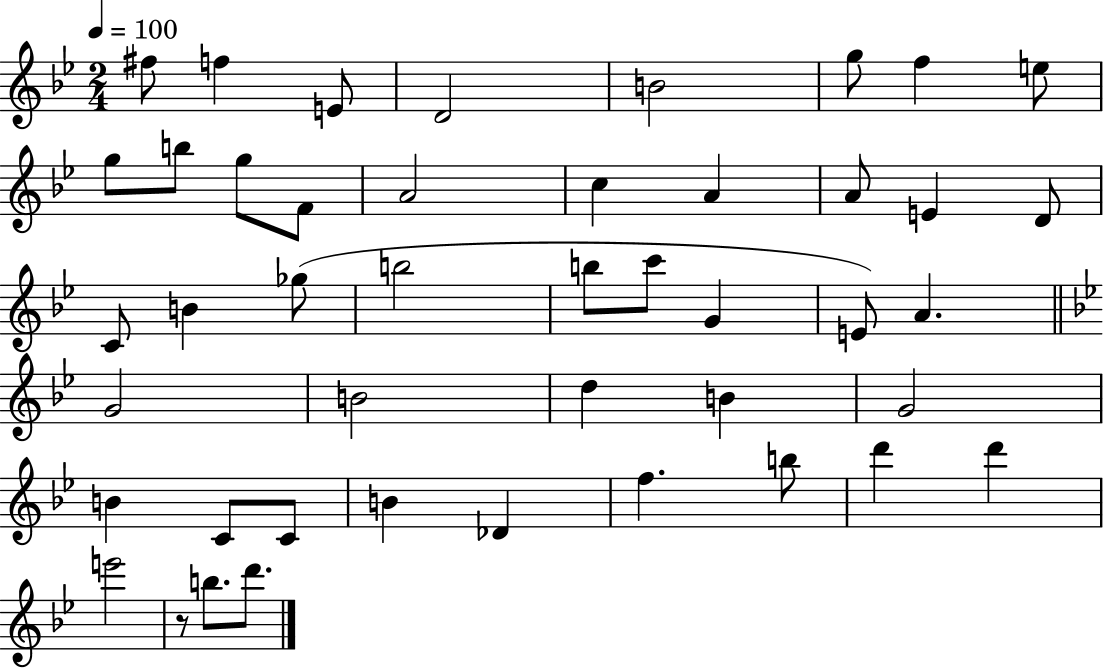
{
  \clef treble
  \numericTimeSignature
  \time 2/4
  \key bes \major
  \tempo 4 = 100
  fis''8 f''4 e'8 | d'2 | b'2 | g''8 f''4 e''8 | \break g''8 b''8 g''8 f'8 | a'2 | c''4 a'4 | a'8 e'4 d'8 | \break c'8 b'4 ges''8( | b''2 | b''8 c'''8 g'4 | e'8) a'4. | \break \bar "||" \break \key g \minor g'2 | b'2 | d''4 b'4 | g'2 | \break b'4 c'8 c'8 | b'4 des'4 | f''4. b''8 | d'''4 d'''4 | \break e'''2 | r8 b''8. d'''8. | \bar "|."
}